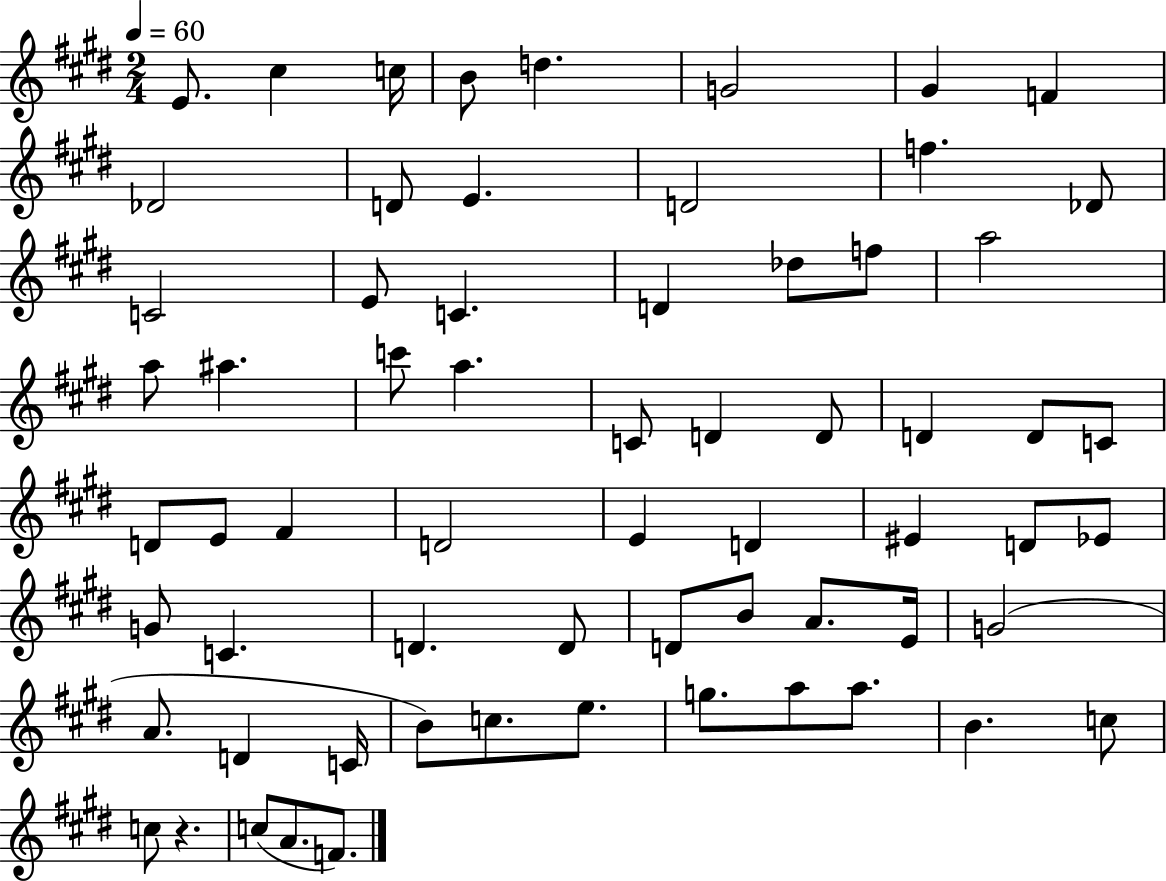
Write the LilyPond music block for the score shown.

{
  \clef treble
  \numericTimeSignature
  \time 2/4
  \key e \major
  \tempo 4 = 60
  e'8. cis''4 c''16 | b'8 d''4. | g'2 | gis'4 f'4 | \break des'2 | d'8 e'4. | d'2 | f''4. des'8 | \break c'2 | e'8 c'4. | d'4 des''8 f''8 | a''2 | \break a''8 ais''4. | c'''8 a''4. | c'8 d'4 d'8 | d'4 d'8 c'8 | \break d'8 e'8 fis'4 | d'2 | e'4 d'4 | eis'4 d'8 ees'8 | \break g'8 c'4. | d'4. d'8 | d'8 b'8 a'8. e'16 | g'2( | \break a'8. d'4 c'16 | b'8) c''8. e''8. | g''8. a''8 a''8. | b'4. c''8 | \break c''8 r4. | c''8( a'8. f'8.) | \bar "|."
}